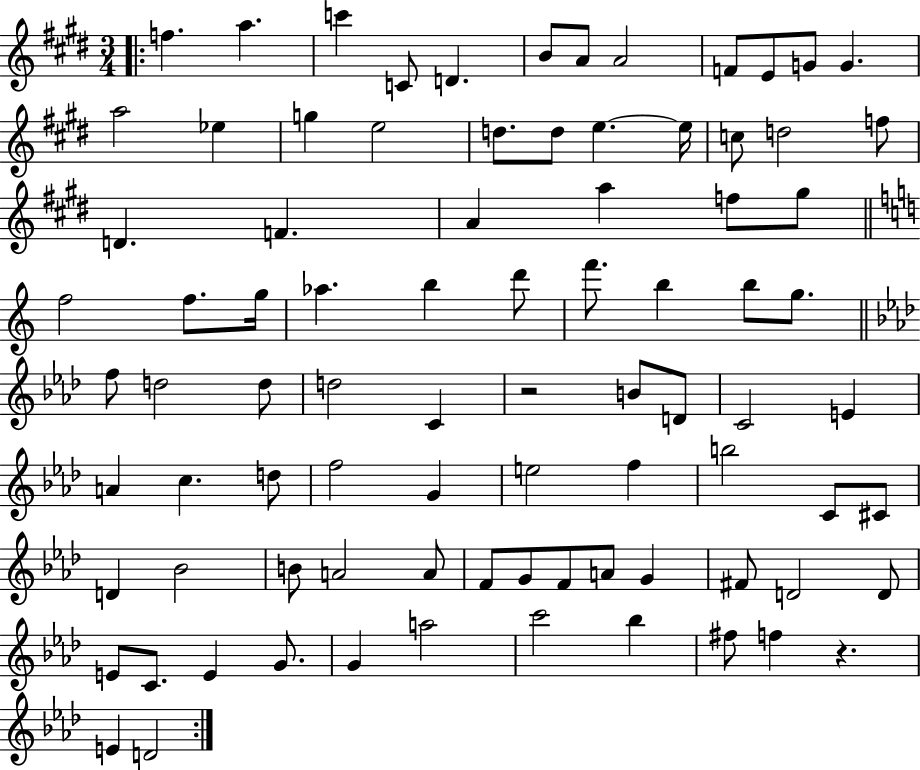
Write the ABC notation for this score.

X:1
T:
M:3/4
L:1/8
K:E
|: =f3 a3 | =c'2 =C =D3 | B A A4 | =F E =G =G3 |
a4 _e2 | =g2 e4 | =d3/2 =d e3- e/2 | =c =d4 =f |
=D3 =F3 | A2 a2 =f g ||
K:C
f4 f3/2 g/2 | _a3 b2 d' | f'3/2 b2 b g3/2 ||
K:Ab
f =d4 =d | =d4 C2 | z4 =B =D | C4 =E2 |
=A2 c3 =d | f4 G2 | =e4 f2 | =b4 C ^C |
=D2 B4 | =B =A4 =A | F G F =A G2 | ^F =D4 =D |
=E C3/2 =E2 G3/2 | G2 =a4 | c'4 b2 | ^f =f2 z3 |
=E2 =D4 :|